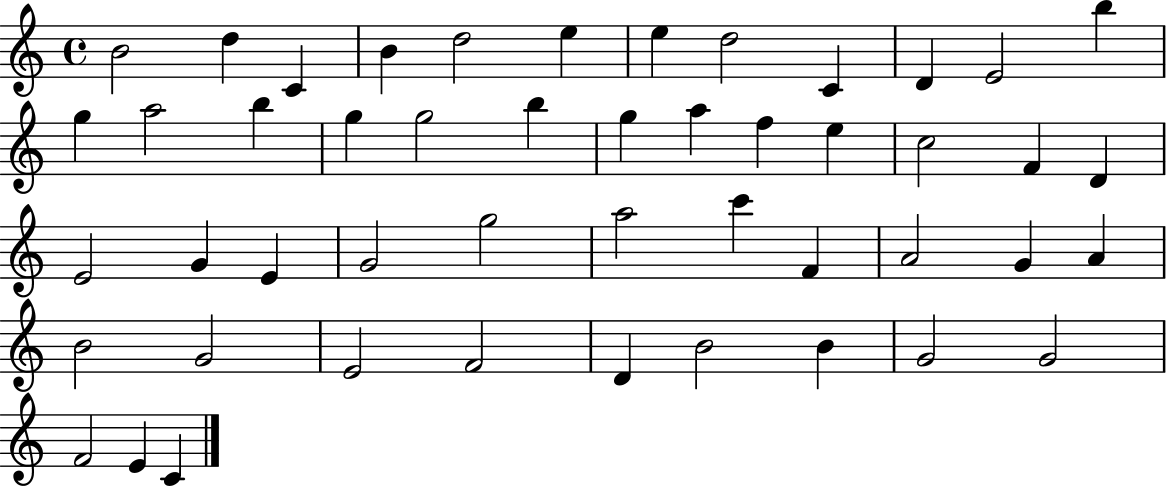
{
  \clef treble
  \time 4/4
  \defaultTimeSignature
  \key c \major
  b'2 d''4 c'4 | b'4 d''2 e''4 | e''4 d''2 c'4 | d'4 e'2 b''4 | \break g''4 a''2 b''4 | g''4 g''2 b''4 | g''4 a''4 f''4 e''4 | c''2 f'4 d'4 | \break e'2 g'4 e'4 | g'2 g''2 | a''2 c'''4 f'4 | a'2 g'4 a'4 | \break b'2 g'2 | e'2 f'2 | d'4 b'2 b'4 | g'2 g'2 | \break f'2 e'4 c'4 | \bar "|."
}